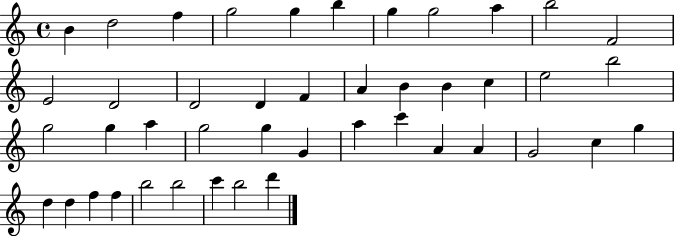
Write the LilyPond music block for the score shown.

{
  \clef treble
  \time 4/4
  \defaultTimeSignature
  \key c \major
  b'4 d''2 f''4 | g''2 g''4 b''4 | g''4 g''2 a''4 | b''2 f'2 | \break e'2 d'2 | d'2 d'4 f'4 | a'4 b'4 b'4 c''4 | e''2 b''2 | \break g''2 g''4 a''4 | g''2 g''4 g'4 | a''4 c'''4 a'4 a'4 | g'2 c''4 g''4 | \break d''4 d''4 f''4 f''4 | b''2 b''2 | c'''4 b''2 d'''4 | \bar "|."
}